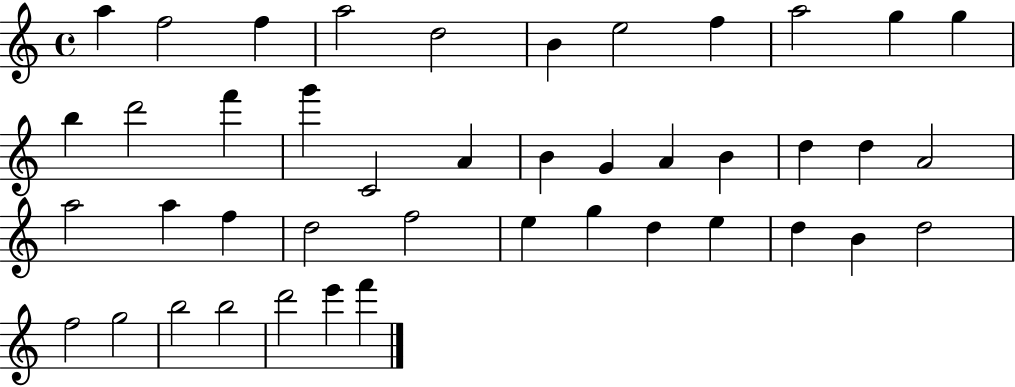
{
  \clef treble
  \time 4/4
  \defaultTimeSignature
  \key c \major
  a''4 f''2 f''4 | a''2 d''2 | b'4 e''2 f''4 | a''2 g''4 g''4 | \break b''4 d'''2 f'''4 | g'''4 c'2 a'4 | b'4 g'4 a'4 b'4 | d''4 d''4 a'2 | \break a''2 a''4 f''4 | d''2 f''2 | e''4 g''4 d''4 e''4 | d''4 b'4 d''2 | \break f''2 g''2 | b''2 b''2 | d'''2 e'''4 f'''4 | \bar "|."
}